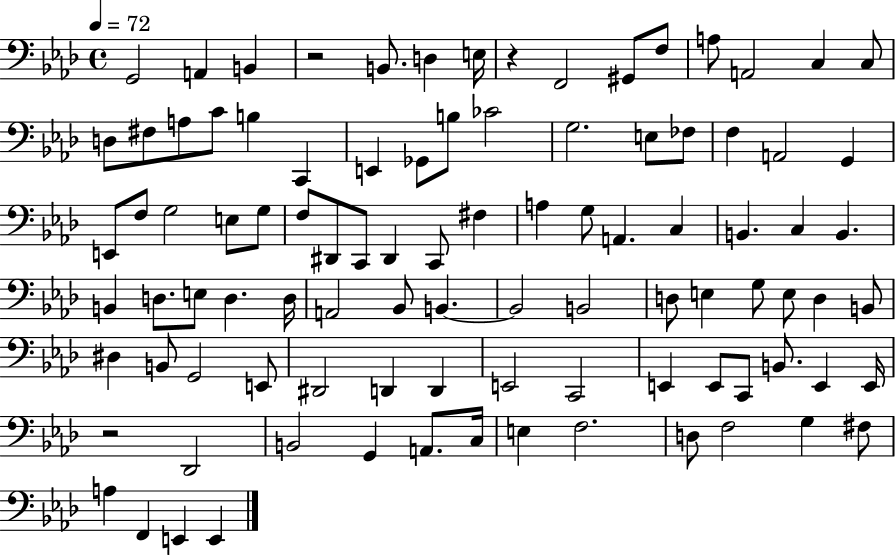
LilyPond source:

{
  \clef bass
  \time 4/4
  \defaultTimeSignature
  \key aes \major
  \tempo 4 = 72
  g,2 a,4 b,4 | r2 b,8. d4 e16 | r4 f,2 gis,8 f8 | a8 a,2 c4 c8 | \break d8 fis8 a8 c'8 b4 c,4 | e,4 ges,8 b8 ces'2 | g2. e8 fes8 | f4 a,2 g,4 | \break e,8 f8 g2 e8 g8 | f8 dis,8 c,8 dis,4 c,8 fis4 | a4 g8 a,4. c4 | b,4. c4 b,4. | \break b,4 d8. e8 d4. d16 | a,2 bes,8 b,4.~ | b,2 b,2 | d8 e4 g8 e8 d4 b,8 | \break dis4 b,8 g,2 e,8 | dis,2 d,4 d,4 | e,2 c,2 | e,4 e,8 c,8 b,8. e,4 e,16 | \break r2 des,2 | b,2 g,4 a,8. c16 | e4 f2. | d8 f2 g4 fis8 | \break a4 f,4 e,4 e,4 | \bar "|."
}